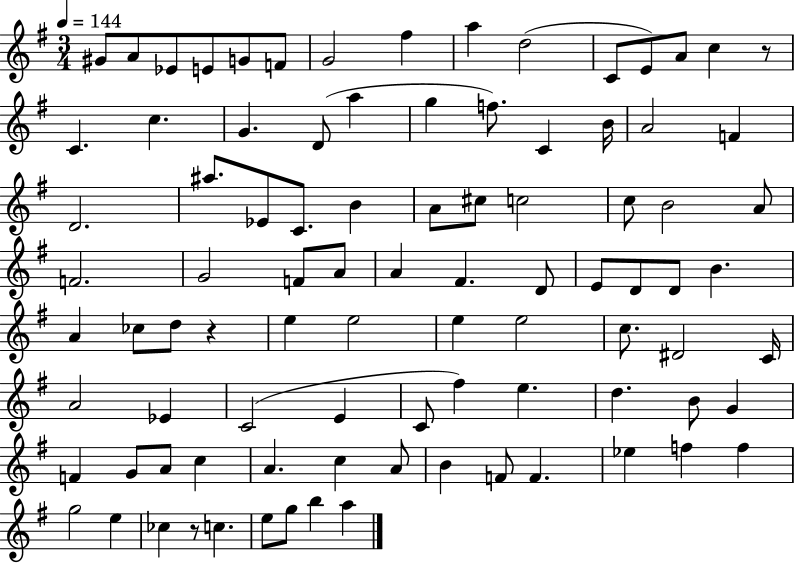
G#4/e A4/e Eb4/e E4/e G4/e F4/e G4/h F#5/q A5/q D5/h C4/e E4/e A4/e C5/q R/e C4/q. C5/q. G4/q. D4/e A5/q G5/q F5/e. C4/q B4/s A4/h F4/q D4/h. A#5/e. Eb4/e C4/e. B4/q A4/e C#5/e C5/h C5/e B4/h A4/e F4/h. G4/h F4/e A4/e A4/q F#4/q. D4/e E4/e D4/e D4/e B4/q. A4/q Cb5/e D5/e R/q E5/q E5/h E5/q E5/h C5/e. D#4/h C4/s A4/h Eb4/q C4/h E4/q C4/e F#5/q E5/q. D5/q. B4/e G4/q F4/q G4/e A4/e C5/q A4/q. C5/q A4/e B4/q F4/e F4/q. Eb5/q F5/q F5/q G5/h E5/q Cb5/q R/e C5/q. E5/e G5/e B5/q A5/q